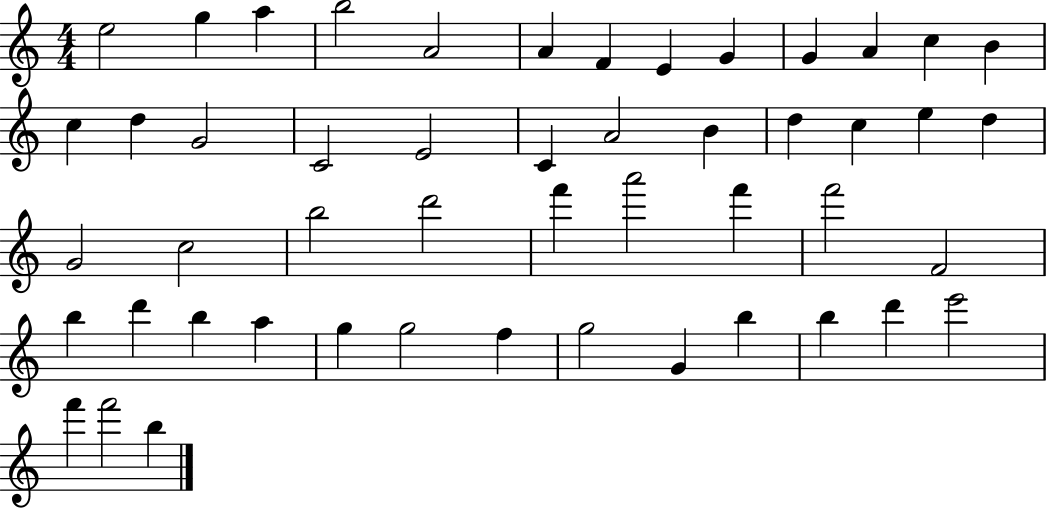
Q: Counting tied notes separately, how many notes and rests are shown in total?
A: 50